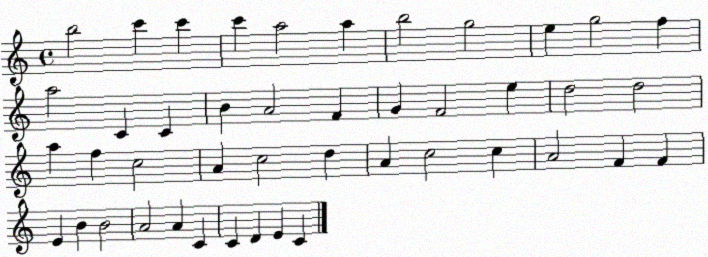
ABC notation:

X:1
T:
M:C
L:1/8
K:C
b4 c'2 c'2 | c'2 a4 a2 | b4 g4 | e2 g4 f2 |
a4 C2 C2 | B2 A4 F2 | G2 F4 e2 | d4 d4 |
a2 f2 c4 | A2 c4 d2 | A2 c4 c2 | A4 F2 F2 |
E2 B2 B4 | A4 A2 C2 | C2 D2 E2 C2 |]